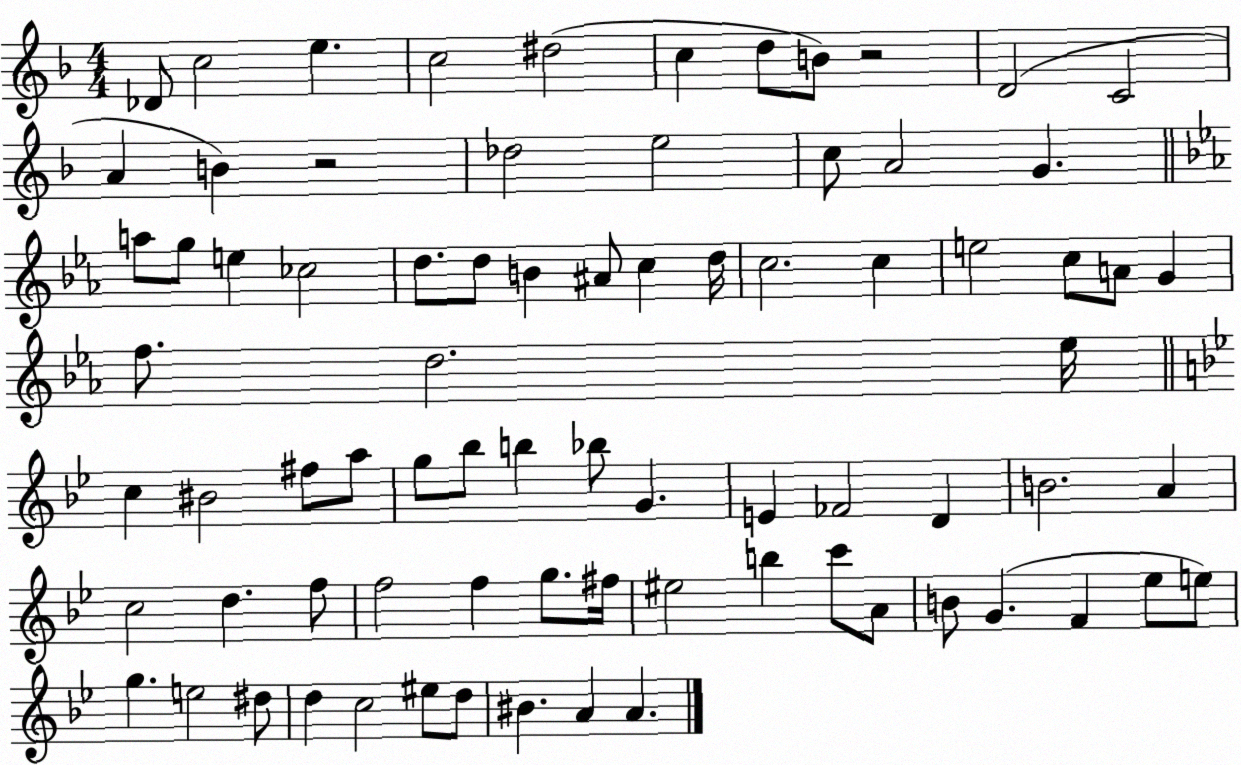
X:1
T:
M:4/4
L:1/8
K:F
_D c4 e3 | c4 (^d4 | c2 d =B) z4 | (D4 C4 |
A2 =B2) z4 | _d4 e4 | c A4 G3 ||
K:Eb
=a g =e2 _c4 | d3/2 d =B2 ^A c2 d/2 | c6 c2 | =e4 c =A G2 |
f3/2 d6 e/2 ||
K:Bb
c2 ^B4 ^f a | g b =b2 _b G3 | =E2 _F4 D2 | =B6 A2 |
c4 d3 f | f4 f2 g3/2 ^f/2 | ^e4 =b2 c' A | =B (G3 F2 e =e) |
g3 =e4 ^d | d2 c4 ^e d | ^B3 A2 A3 |]